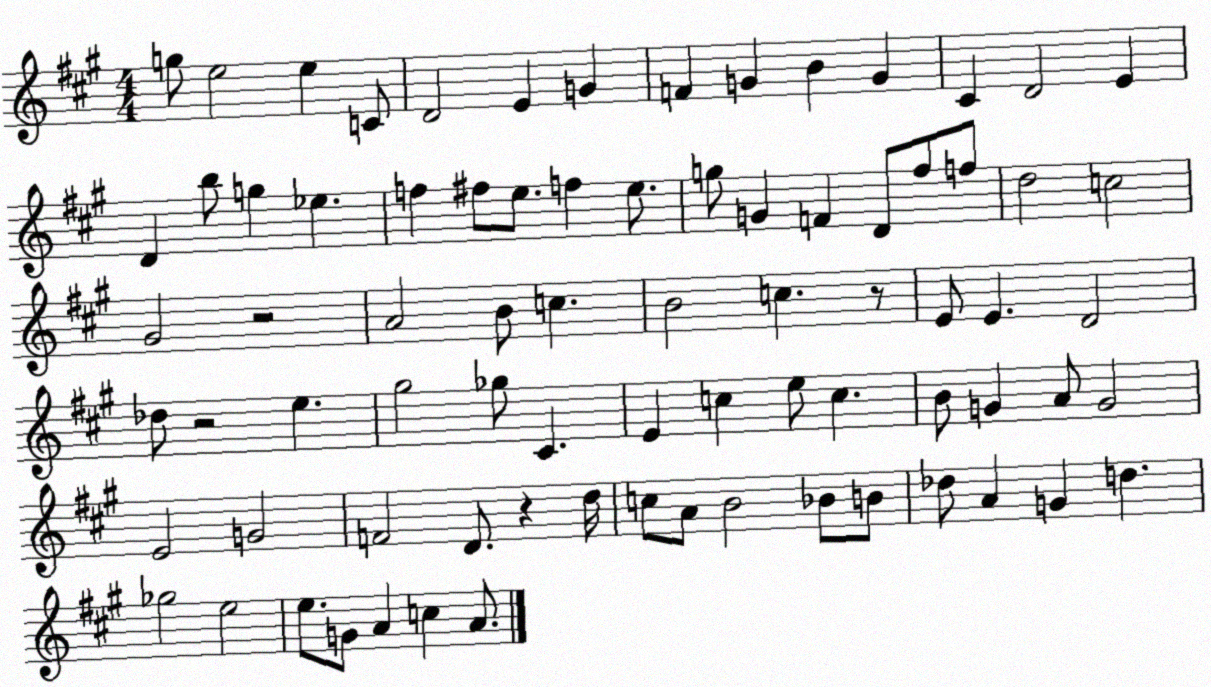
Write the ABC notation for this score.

X:1
T:
M:4/4
L:1/8
K:A
=g e4 e2 =C | D4 E2 =G2 | =F2 =G2 B2 =G2 | C2 D4 E2 |
D2 b =g2 _e3 | =f2 ^f e3/2 =f2 e3/2 | =g =G2 =F2 D ^f =f | d4 =c4 |
G4 z4 | A4 B =c3 | B4 =c3 z | E E3 D4 |
_d z4 e3 | g4 _g C3 | E2 =c2 e =c3 | B =G2 A =G4 |
E4 =G4 | =F4 D3/2 z2 d/2 | =c A B4 _B =B | _d A2 =G2 =d3 |
_g4 e4 | e3/2 =G A2 =c2 A3/2 |]